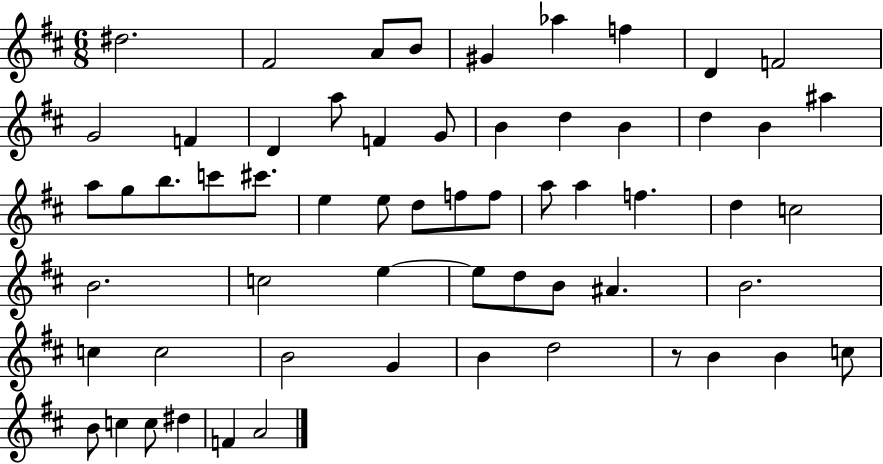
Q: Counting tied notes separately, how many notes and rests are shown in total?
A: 60